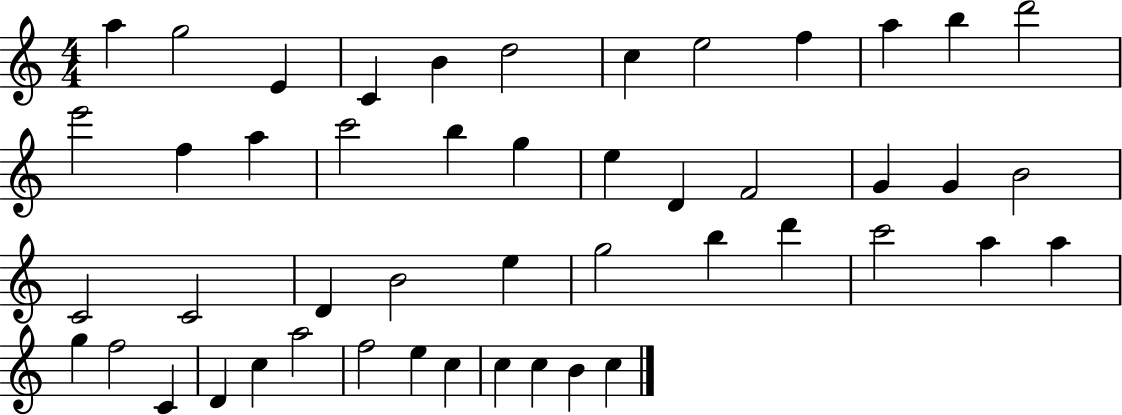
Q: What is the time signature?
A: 4/4